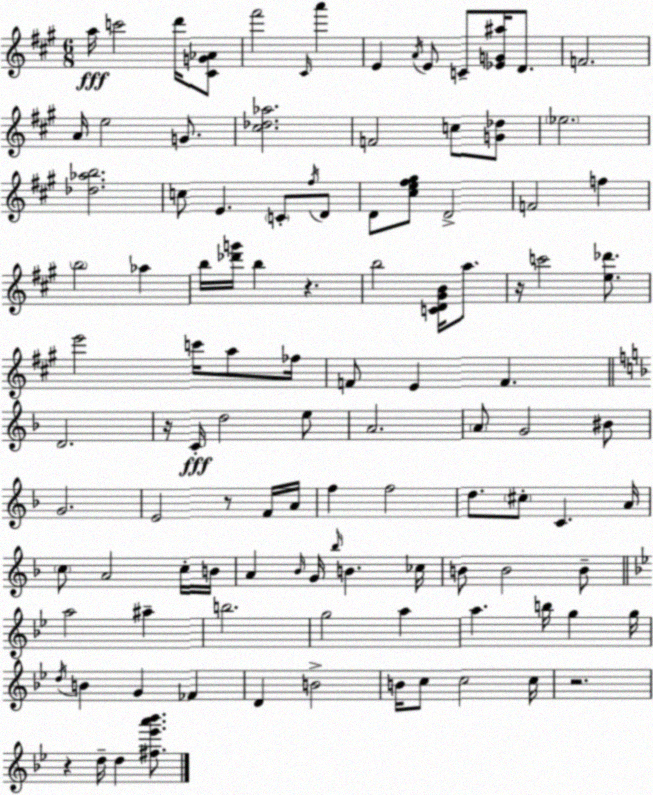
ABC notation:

X:1
T:
M:6/8
L:1/8
K:A
!fff!a/2 =c'4 d'/2 [^C=G_A] | f'4 {C/2} a'2 | E2 {/A/2} E !tenuto!=C [_E=G^a]/2 D3/2 | =F6 |
A/2 e4 =G3/2 | [c_d_a]6 | =F4 =c [=G_d] | _e6 |
[_d_ab]6 | =c E3 .=C {/f/2} D | D [cefg] !accent!D4 | =F4 =f2 |
b4 _a2 | b/2 [_d'=g']/2 b2 z3 | b4 [=CDGB]/2 a3/2 | z/2 =c'4 [e_d']3/2 |
e'4 =c'/2 a _f/2 | =F E2 =F3 ||
K:Dm
D6 | z/2 !fff!.C/2 d4 e | A6 | A G4 ^B |
G6 | E4 z F/2 A/2 | f2 f4 | d3/2 .^c =C3 A/2 |
c A4 .c/2 =B/2 | A2 {B/2} G/2 {b/2} =B3 _c/2 | =B =B4 !tenuto!=B ||
K:Bb
a4 !tenuto!^a2 | =b6 | g4 a2 | a3 =b/2 g2 g/2 |
{/d/2} =B2 G2 _F2 | D2 !accent!=B4 | =B/2 c c4 c/2 | z6 |
z2 !tenuto!d/2 d2 [^fe'a'b']3/2 |]